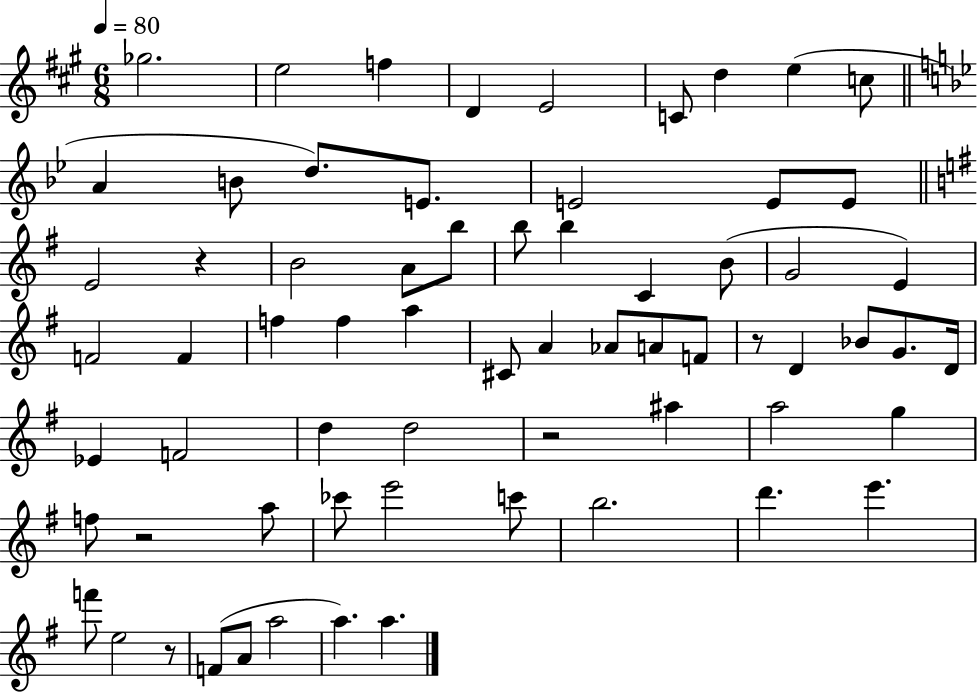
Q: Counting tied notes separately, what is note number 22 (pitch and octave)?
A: B5